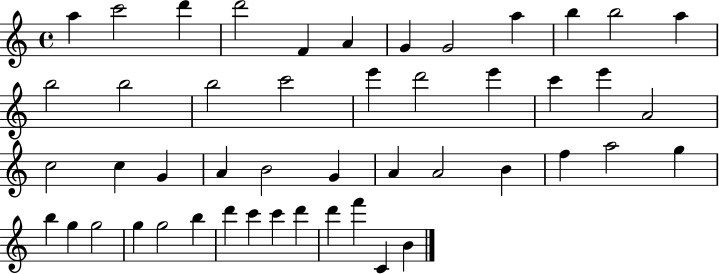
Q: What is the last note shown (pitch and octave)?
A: B4